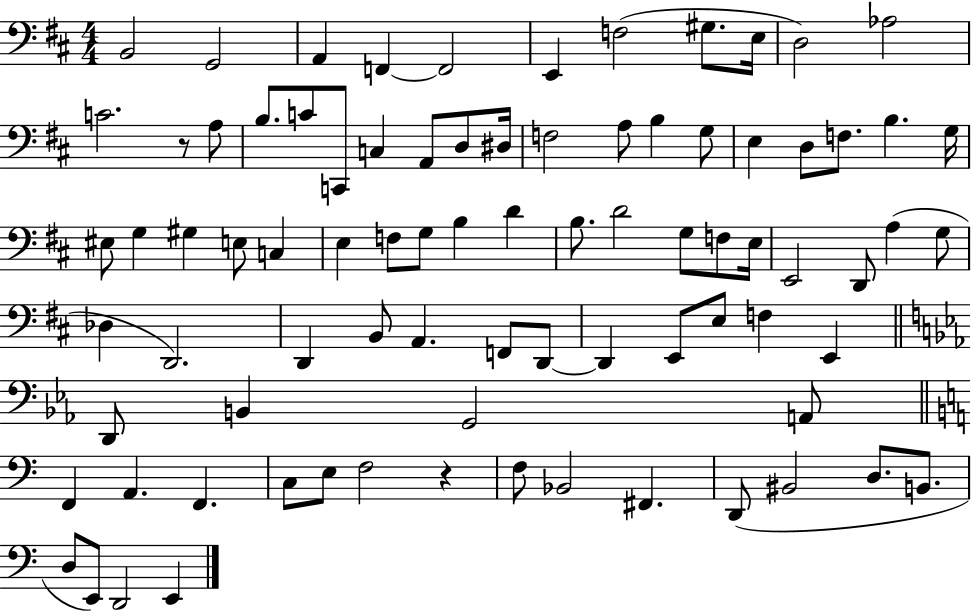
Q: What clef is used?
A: bass